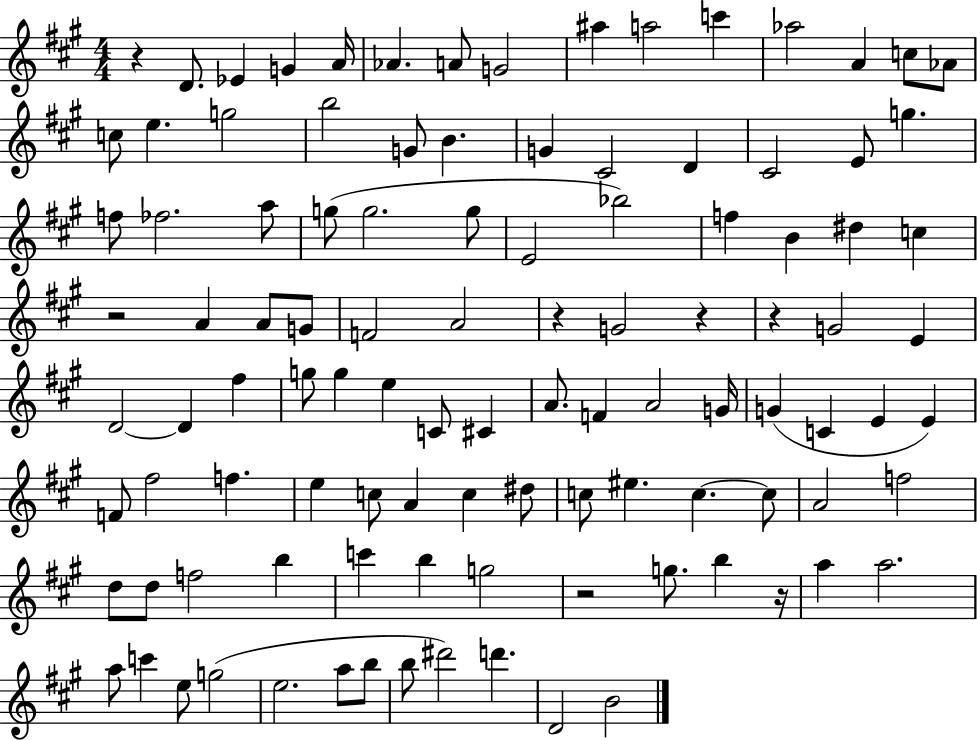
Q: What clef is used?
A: treble